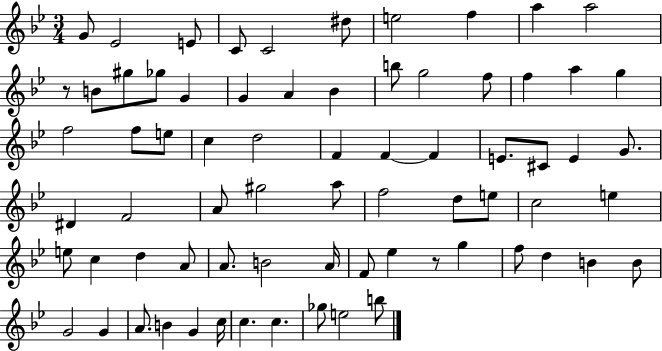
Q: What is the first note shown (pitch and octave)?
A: G4